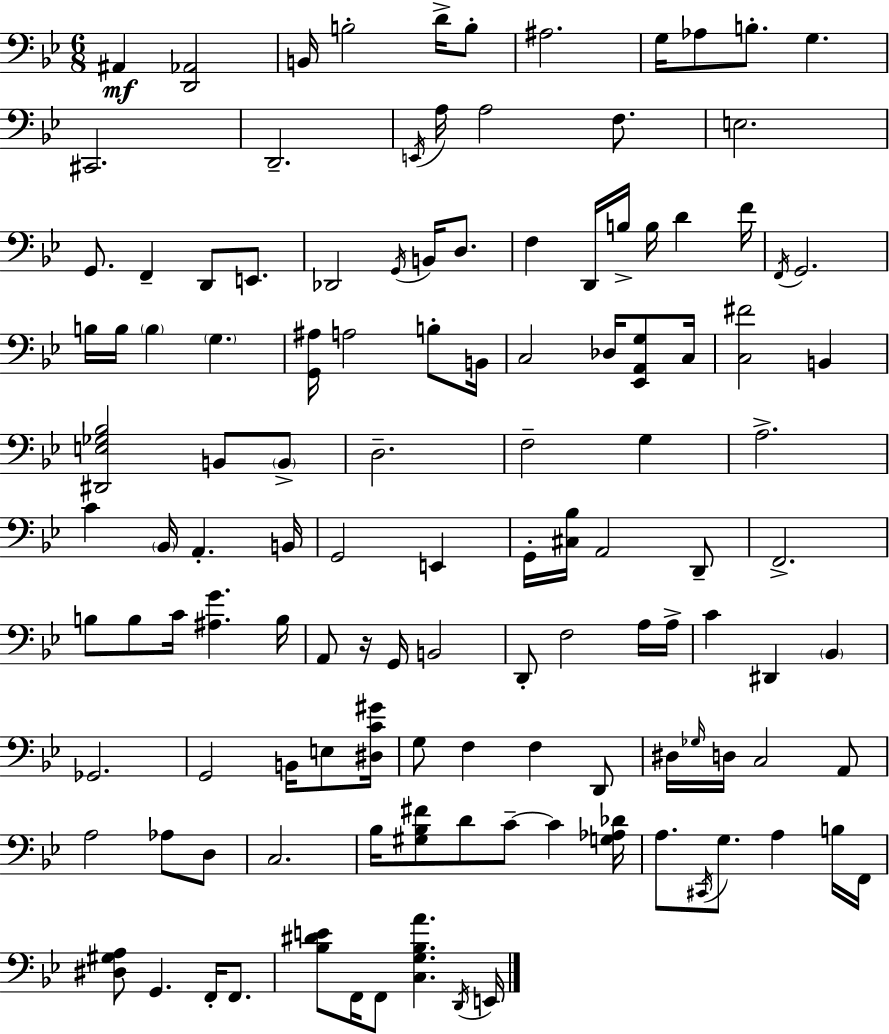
{
  \clef bass
  \numericTimeSignature
  \time 6/8
  \key g \minor
  ais,4\mf <d, aes,>2 | b,16 b2-. d'16-> b8-. | ais2. | g16 aes8 b8.-. g4. | \break cis,2. | d,2.-- | \acciaccatura { e,16 } a16 a2 f8. | e2. | \break g,8. f,4-- d,8 e,8. | des,2 \acciaccatura { g,16 } b,16 d8. | f4 d,16 b16-> b16 d'4 f'16 | \acciaccatura { f,16 } g,2. | \break b16 b16 \parenthesize b4 \parenthesize g4. | <g, ais>16 a2 b8-. b,16 | c2 des16 <ees, a, g>8 c16 | <c fis'>2 b,4 | \break <dis, e ges bes>2 b,8 \parenthesize b,8-> | d2.-- | f2-- g4 | a2.-> | \break c'4 \parenthesize bes,16 a,4.-. b,16 | g,2 e,4 | g,16-. <cis bes>16 a,2 d,8-- | f,2.-> | \break b8 b8 c'16 <ais g'>4. b16 | a,8 r16 g,16 b,2 | d,8-. f2 a16 a16-> | c'4 dis,4 \parenthesize bes,4 | \break ges,2. | g,2 b,16 e8 <dis c' gis'>16 | g8 f4 f4 d,8 | dis16 \grace { ges16 } d16 c2 a,8 | \break a2 aes8 d8 | c2. | bes16 <gis bes fis'>8 d'8 c'8--~ c'4 <g aes des'>16 | a8. \acciaccatura { cis,16 } g8. a4 b16 f,16 | \break <dis gis a>8 g,4. f,16-. f,8. | <bes dis' e'>8 f,16 f,8 <c g bes a'>4. \acciaccatura { d,16 } e,16 | \bar "|."
}